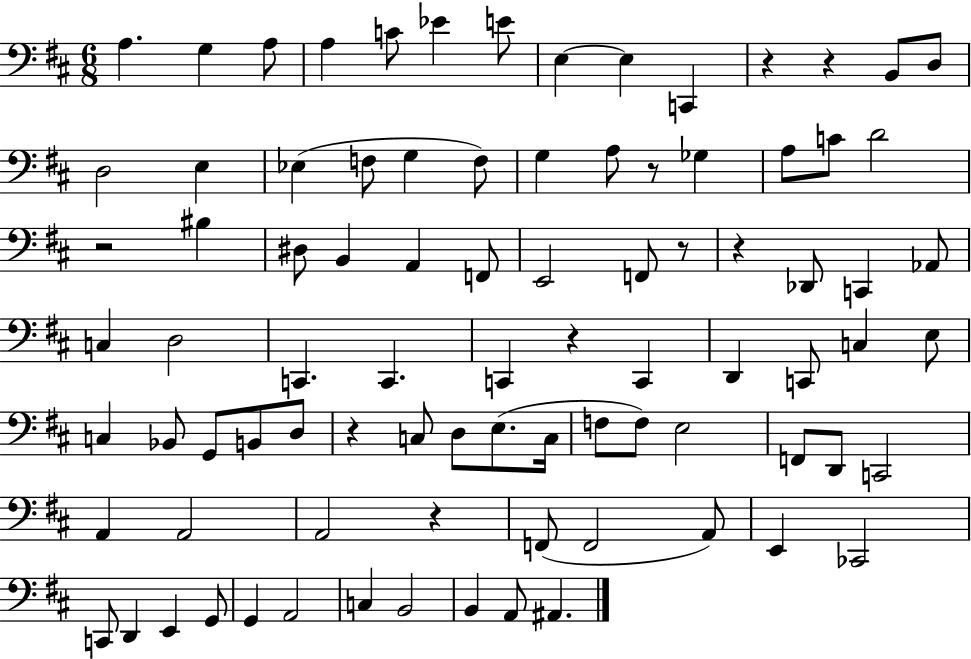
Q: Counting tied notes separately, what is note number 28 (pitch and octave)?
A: A2